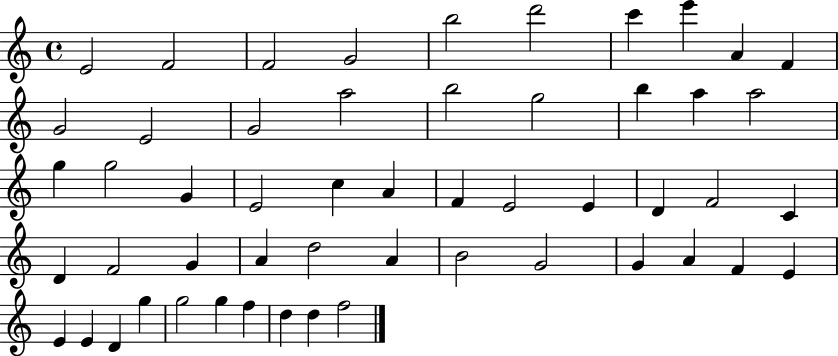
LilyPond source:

{
  \clef treble
  \time 4/4
  \defaultTimeSignature
  \key c \major
  e'2 f'2 | f'2 g'2 | b''2 d'''2 | c'''4 e'''4 a'4 f'4 | \break g'2 e'2 | g'2 a''2 | b''2 g''2 | b''4 a''4 a''2 | \break g''4 g''2 g'4 | e'2 c''4 a'4 | f'4 e'2 e'4 | d'4 f'2 c'4 | \break d'4 f'2 g'4 | a'4 d''2 a'4 | b'2 g'2 | g'4 a'4 f'4 e'4 | \break e'4 e'4 d'4 g''4 | g''2 g''4 f''4 | d''4 d''4 f''2 | \bar "|."
}